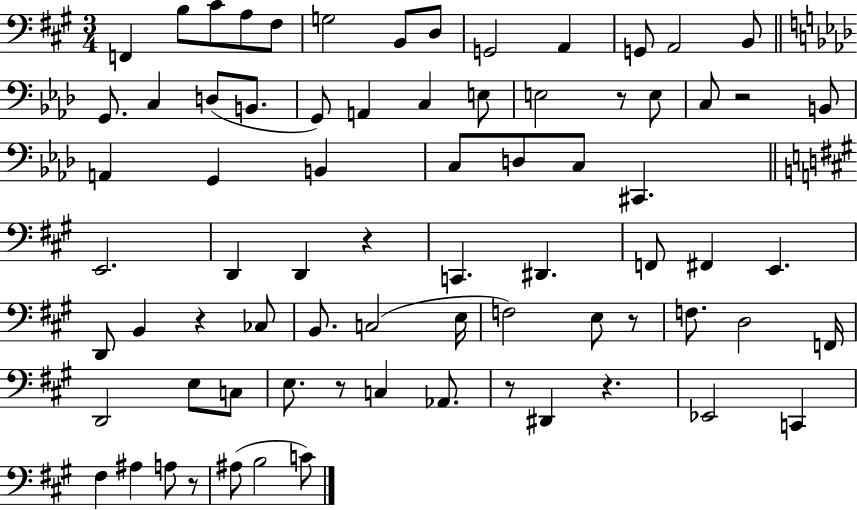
X:1
T:
M:3/4
L:1/8
K:A clef=bass
=F,,2 B, C A, ^F, | =G,4 B,, D, | =G,,4 A,,2 | =G,, A,,4 B,, ||
K:Fm clef=bass
G,,3/2 C,2 (=D, =B,,3/2 | G,,) =A,,2 C,2 =E, | =E,4 z =E, | C, z4 =B,, |
=A,,2 G,,2 =B,,2 | C, =D, C, ^C,,3 ||
K:A clef=bass
E,,6 | D,,2 D,,2 z2 | =C,,3 ^D,,3 | =F,, ^F,,2 E,,3 |
D,, B,,2 z2 _C, | B,,3/2 (=C,4 E,/2 | =F,4) E, z | =F,3/2 D,4 =F,,/2 |
D,,4 E, =C, | E,3/2 z =C,2 _A,,3/2 | z ^D,,2 z3 | _E,,4 =C,,2 |
F,2 ^A,2 =A, z | (^A, B,4 =C) |]